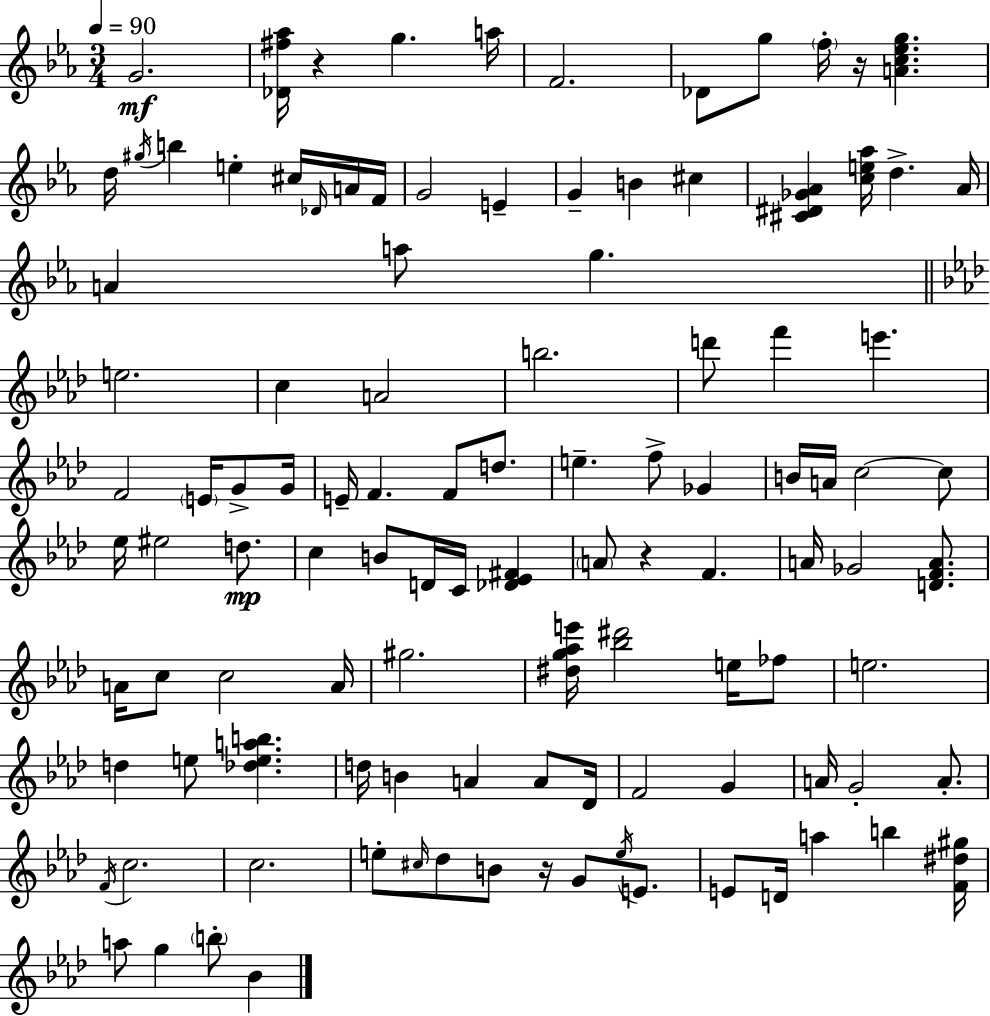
{
  \clef treble
  \numericTimeSignature
  \time 3/4
  \key ees \major
  \tempo 4 = 90
  g'2.\mf | <des' fis'' aes''>16 r4 g''4. a''16 | f'2. | des'8 g''8 \parenthesize f''16-. r16 <a' c'' ees'' g''>4. | \break d''16 \acciaccatura { gis''16 } b''4 e''4-. cis''16 \grace { des'16 } a'16 f'16 | g'2 e'4-- | g'4-- b'4 cis''4 | <cis' dis' ges' aes'>4 <c'' e'' aes''>16 d''4.-> aes'16 | \break a'4 a''8 g''4. | \bar "||" \break \key f \minor e''2. | c''4 a'2 | b''2. | d'''8 f'''4 e'''4. | \break f'2 \parenthesize e'16 g'8-> g'16 | e'16-- f'4. f'8 d''8. | e''4.-- f''8-> ges'4 | b'16 a'16 c''2~ c''8 | \break ees''16 eis''2 d''8.\mp | c''4 b'8 d'16 c'16 <des' ees' fis'>4 | \parenthesize a'8 r4 f'4. | a'16 ges'2 <d' f' a'>8. | \break a'16 c''8 c''2 a'16 | gis''2. | <dis'' g'' aes'' e'''>16 <bes'' dis'''>2 e''16 fes''8 | e''2. | \break d''4 e''8 <des'' e'' a'' b''>4. | d''16 b'4 a'4 a'8 des'16 | f'2 g'4 | a'16 g'2-. a'8.-. | \break \acciaccatura { f'16 } c''2. | c''2. | e''8-. \grace { cis''16 } des''8 b'8 r16 g'8 \acciaccatura { e''16 } e'8. | e'8 d'16 a''4 b''4 <f' dis'' gis''>16 | \break a''8 g''4 \parenthesize b''8-. bes'4 | \bar "|."
}